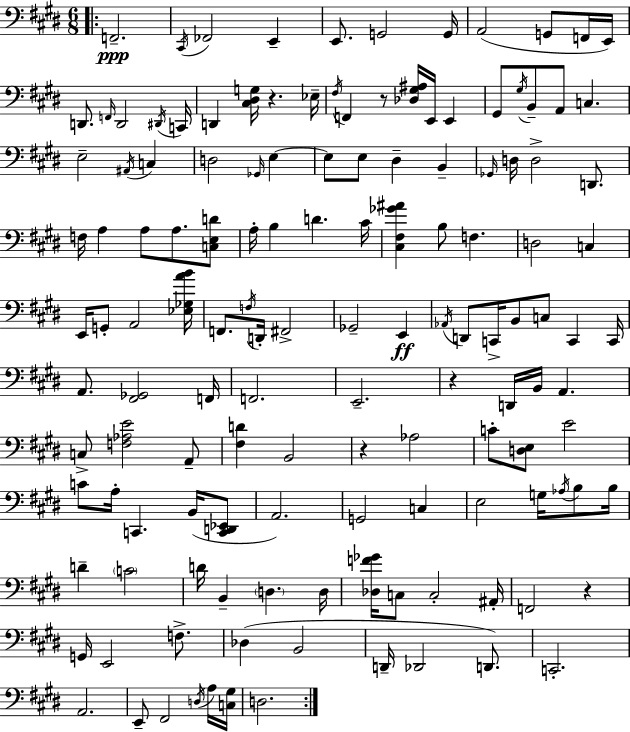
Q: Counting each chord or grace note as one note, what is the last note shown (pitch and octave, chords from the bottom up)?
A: D3